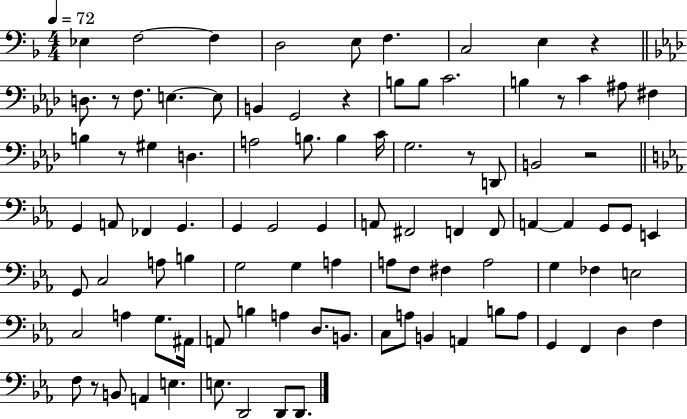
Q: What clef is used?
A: bass